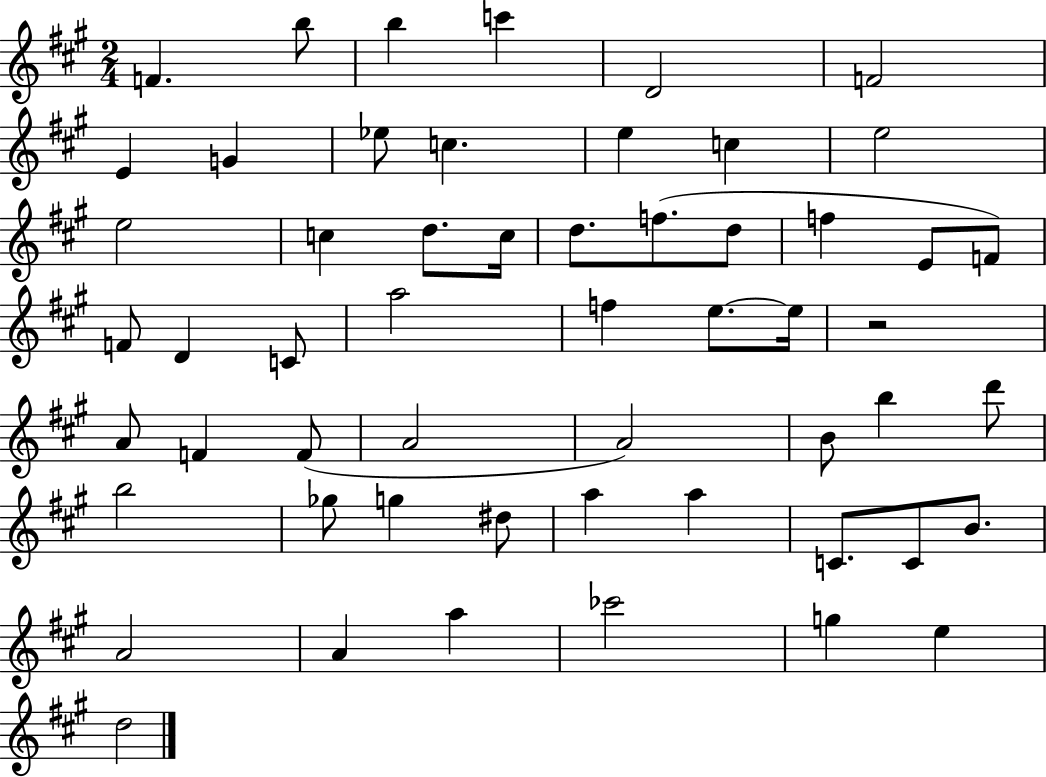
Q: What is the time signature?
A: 2/4